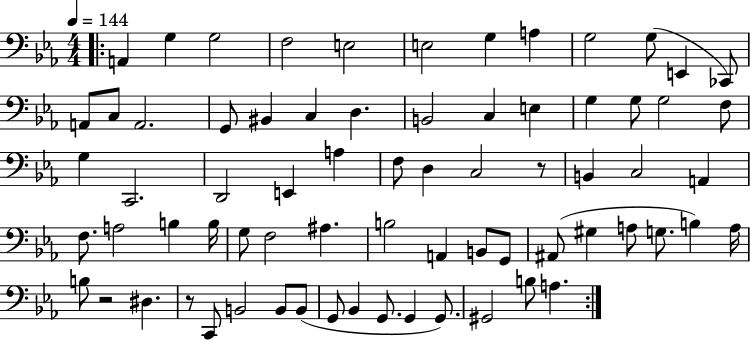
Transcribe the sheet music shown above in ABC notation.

X:1
T:
M:4/4
L:1/8
Q:1/4=144
K:Eb clef=bass
|: =A,,2 G,2 G,4 | F,4 =E,4 | =E,4 G,2 =A,2 | G,4 (G, =E,,2 _C,,) |
=A,, C, =A,,6 | G,, ^B,,2 C,2 D,3 | =B,,4 C,2 =E,2 | G,2 G, G,4 F, |
G,2 C,,6 | D,,4 =E,,2 =A,2 | F, D,2 C,4 z | =B,,2 C,4 =A,,2 |
F,3/2 =A,4 =B,2 =B,/2 | G, F,4 ^A,3 | =B,4 =A,,2 =B,, G,, | (^A,, ^G,2 =A, =G,3/2 =B,2) =A,/2 |
=B, z4 ^D,3 | z C,, =B,,4 =B,, (=B,, | G,, B,,2 G,,3/2 G,,2 G,,3/2) | ^G,,4 =B, =A,3 :|